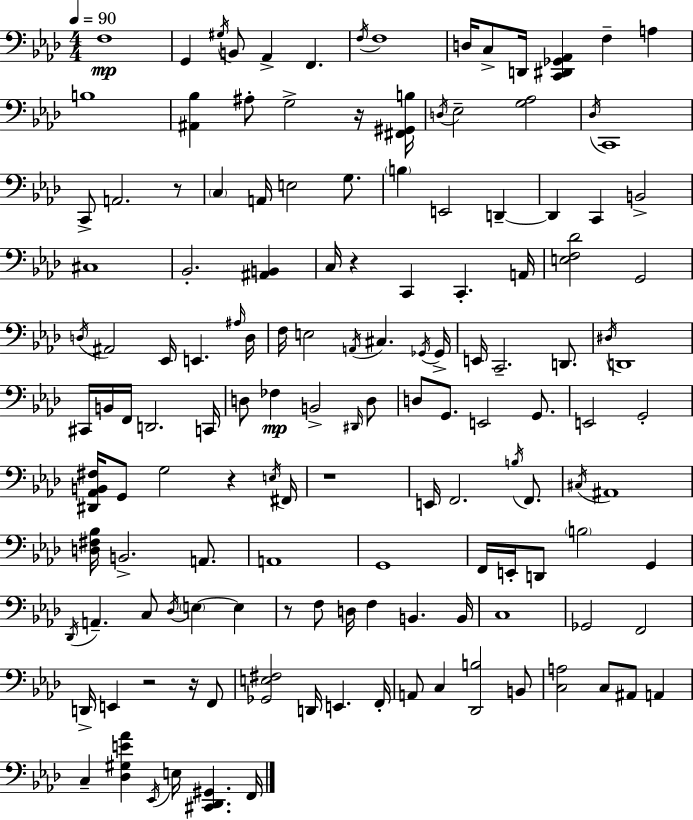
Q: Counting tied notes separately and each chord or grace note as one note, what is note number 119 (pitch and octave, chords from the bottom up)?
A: E2